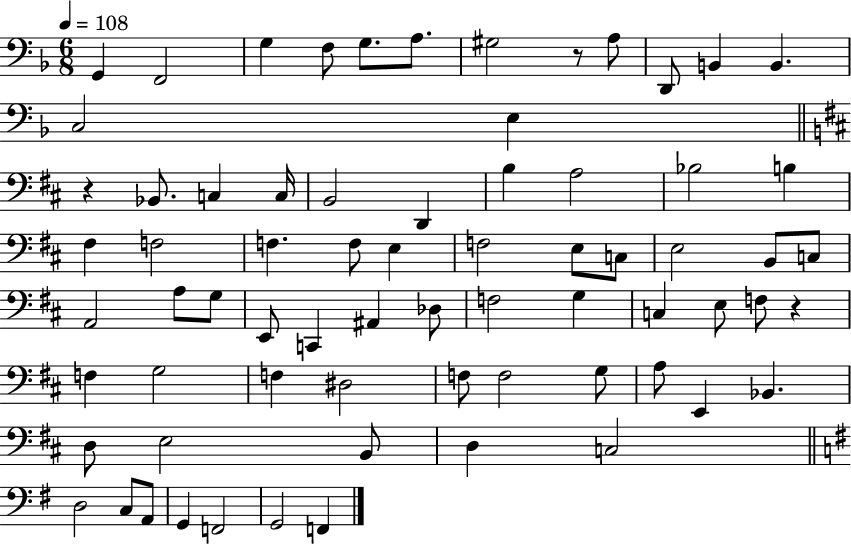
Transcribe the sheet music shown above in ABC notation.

X:1
T:
M:6/8
L:1/8
Q:1/4=108
K:F clef=bass
G,,2 F,,4 | G,2 F, G,3/2 A,3/2 | ^G,4 z A, | D,, =B,,2 =B,,3 |
C,4 E,2 ||
K:D clef=bass
z2 _B,,3/2 =C,2 =C,/2 | B,,4 D,,2 | B,2 A,4 | _B,4 =B,2 |
F,2 =F,4 | =F,3 =F, E,2 | =F,4 E, =C, | E,4 B,, =C, |
A,,4 A, G, | E,, =C,,2 ^A,,2 _D, | =F,4 G,2 | =C,2 E, =F, z2 |
=F,2 G,4 | =F,2 ^D,4 | =F, =F,4 G, | A, E,,2 _B,,3 |
D, E,4 B,, | D,2 =C,4 ||
K:G clef=bass
D,4 C, A,, | G,,2 =F,,4 | G,,4 =F,,2 |]